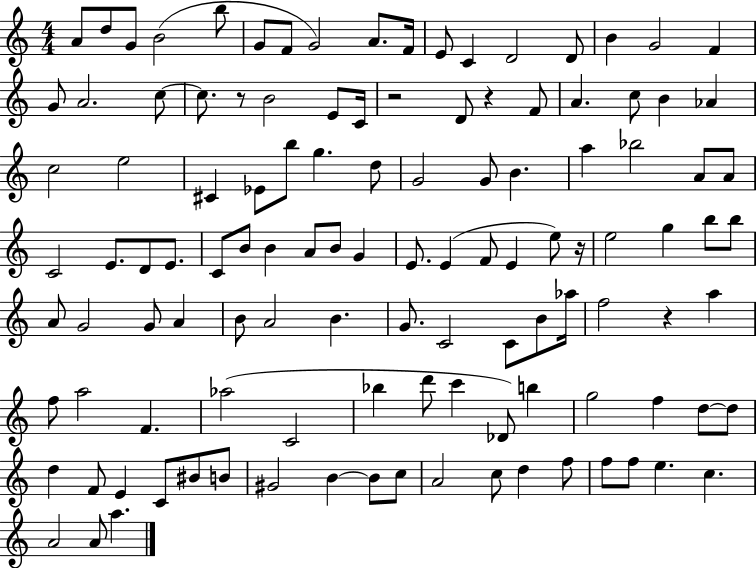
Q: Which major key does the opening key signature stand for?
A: C major